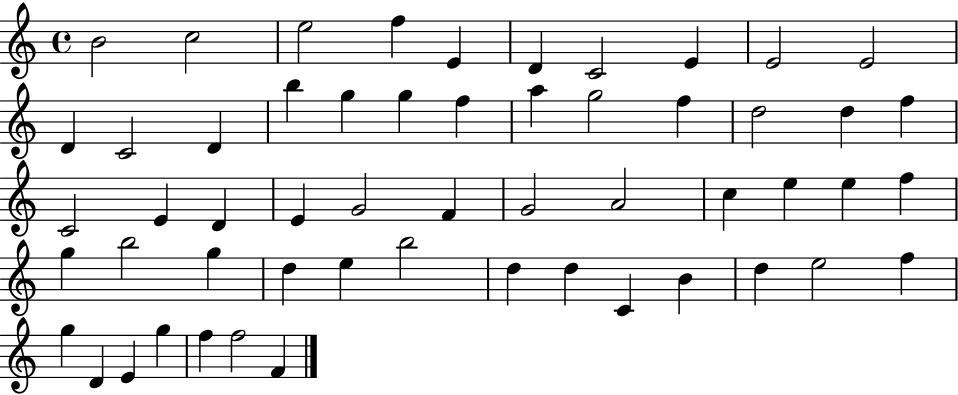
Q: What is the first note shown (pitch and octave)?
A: B4